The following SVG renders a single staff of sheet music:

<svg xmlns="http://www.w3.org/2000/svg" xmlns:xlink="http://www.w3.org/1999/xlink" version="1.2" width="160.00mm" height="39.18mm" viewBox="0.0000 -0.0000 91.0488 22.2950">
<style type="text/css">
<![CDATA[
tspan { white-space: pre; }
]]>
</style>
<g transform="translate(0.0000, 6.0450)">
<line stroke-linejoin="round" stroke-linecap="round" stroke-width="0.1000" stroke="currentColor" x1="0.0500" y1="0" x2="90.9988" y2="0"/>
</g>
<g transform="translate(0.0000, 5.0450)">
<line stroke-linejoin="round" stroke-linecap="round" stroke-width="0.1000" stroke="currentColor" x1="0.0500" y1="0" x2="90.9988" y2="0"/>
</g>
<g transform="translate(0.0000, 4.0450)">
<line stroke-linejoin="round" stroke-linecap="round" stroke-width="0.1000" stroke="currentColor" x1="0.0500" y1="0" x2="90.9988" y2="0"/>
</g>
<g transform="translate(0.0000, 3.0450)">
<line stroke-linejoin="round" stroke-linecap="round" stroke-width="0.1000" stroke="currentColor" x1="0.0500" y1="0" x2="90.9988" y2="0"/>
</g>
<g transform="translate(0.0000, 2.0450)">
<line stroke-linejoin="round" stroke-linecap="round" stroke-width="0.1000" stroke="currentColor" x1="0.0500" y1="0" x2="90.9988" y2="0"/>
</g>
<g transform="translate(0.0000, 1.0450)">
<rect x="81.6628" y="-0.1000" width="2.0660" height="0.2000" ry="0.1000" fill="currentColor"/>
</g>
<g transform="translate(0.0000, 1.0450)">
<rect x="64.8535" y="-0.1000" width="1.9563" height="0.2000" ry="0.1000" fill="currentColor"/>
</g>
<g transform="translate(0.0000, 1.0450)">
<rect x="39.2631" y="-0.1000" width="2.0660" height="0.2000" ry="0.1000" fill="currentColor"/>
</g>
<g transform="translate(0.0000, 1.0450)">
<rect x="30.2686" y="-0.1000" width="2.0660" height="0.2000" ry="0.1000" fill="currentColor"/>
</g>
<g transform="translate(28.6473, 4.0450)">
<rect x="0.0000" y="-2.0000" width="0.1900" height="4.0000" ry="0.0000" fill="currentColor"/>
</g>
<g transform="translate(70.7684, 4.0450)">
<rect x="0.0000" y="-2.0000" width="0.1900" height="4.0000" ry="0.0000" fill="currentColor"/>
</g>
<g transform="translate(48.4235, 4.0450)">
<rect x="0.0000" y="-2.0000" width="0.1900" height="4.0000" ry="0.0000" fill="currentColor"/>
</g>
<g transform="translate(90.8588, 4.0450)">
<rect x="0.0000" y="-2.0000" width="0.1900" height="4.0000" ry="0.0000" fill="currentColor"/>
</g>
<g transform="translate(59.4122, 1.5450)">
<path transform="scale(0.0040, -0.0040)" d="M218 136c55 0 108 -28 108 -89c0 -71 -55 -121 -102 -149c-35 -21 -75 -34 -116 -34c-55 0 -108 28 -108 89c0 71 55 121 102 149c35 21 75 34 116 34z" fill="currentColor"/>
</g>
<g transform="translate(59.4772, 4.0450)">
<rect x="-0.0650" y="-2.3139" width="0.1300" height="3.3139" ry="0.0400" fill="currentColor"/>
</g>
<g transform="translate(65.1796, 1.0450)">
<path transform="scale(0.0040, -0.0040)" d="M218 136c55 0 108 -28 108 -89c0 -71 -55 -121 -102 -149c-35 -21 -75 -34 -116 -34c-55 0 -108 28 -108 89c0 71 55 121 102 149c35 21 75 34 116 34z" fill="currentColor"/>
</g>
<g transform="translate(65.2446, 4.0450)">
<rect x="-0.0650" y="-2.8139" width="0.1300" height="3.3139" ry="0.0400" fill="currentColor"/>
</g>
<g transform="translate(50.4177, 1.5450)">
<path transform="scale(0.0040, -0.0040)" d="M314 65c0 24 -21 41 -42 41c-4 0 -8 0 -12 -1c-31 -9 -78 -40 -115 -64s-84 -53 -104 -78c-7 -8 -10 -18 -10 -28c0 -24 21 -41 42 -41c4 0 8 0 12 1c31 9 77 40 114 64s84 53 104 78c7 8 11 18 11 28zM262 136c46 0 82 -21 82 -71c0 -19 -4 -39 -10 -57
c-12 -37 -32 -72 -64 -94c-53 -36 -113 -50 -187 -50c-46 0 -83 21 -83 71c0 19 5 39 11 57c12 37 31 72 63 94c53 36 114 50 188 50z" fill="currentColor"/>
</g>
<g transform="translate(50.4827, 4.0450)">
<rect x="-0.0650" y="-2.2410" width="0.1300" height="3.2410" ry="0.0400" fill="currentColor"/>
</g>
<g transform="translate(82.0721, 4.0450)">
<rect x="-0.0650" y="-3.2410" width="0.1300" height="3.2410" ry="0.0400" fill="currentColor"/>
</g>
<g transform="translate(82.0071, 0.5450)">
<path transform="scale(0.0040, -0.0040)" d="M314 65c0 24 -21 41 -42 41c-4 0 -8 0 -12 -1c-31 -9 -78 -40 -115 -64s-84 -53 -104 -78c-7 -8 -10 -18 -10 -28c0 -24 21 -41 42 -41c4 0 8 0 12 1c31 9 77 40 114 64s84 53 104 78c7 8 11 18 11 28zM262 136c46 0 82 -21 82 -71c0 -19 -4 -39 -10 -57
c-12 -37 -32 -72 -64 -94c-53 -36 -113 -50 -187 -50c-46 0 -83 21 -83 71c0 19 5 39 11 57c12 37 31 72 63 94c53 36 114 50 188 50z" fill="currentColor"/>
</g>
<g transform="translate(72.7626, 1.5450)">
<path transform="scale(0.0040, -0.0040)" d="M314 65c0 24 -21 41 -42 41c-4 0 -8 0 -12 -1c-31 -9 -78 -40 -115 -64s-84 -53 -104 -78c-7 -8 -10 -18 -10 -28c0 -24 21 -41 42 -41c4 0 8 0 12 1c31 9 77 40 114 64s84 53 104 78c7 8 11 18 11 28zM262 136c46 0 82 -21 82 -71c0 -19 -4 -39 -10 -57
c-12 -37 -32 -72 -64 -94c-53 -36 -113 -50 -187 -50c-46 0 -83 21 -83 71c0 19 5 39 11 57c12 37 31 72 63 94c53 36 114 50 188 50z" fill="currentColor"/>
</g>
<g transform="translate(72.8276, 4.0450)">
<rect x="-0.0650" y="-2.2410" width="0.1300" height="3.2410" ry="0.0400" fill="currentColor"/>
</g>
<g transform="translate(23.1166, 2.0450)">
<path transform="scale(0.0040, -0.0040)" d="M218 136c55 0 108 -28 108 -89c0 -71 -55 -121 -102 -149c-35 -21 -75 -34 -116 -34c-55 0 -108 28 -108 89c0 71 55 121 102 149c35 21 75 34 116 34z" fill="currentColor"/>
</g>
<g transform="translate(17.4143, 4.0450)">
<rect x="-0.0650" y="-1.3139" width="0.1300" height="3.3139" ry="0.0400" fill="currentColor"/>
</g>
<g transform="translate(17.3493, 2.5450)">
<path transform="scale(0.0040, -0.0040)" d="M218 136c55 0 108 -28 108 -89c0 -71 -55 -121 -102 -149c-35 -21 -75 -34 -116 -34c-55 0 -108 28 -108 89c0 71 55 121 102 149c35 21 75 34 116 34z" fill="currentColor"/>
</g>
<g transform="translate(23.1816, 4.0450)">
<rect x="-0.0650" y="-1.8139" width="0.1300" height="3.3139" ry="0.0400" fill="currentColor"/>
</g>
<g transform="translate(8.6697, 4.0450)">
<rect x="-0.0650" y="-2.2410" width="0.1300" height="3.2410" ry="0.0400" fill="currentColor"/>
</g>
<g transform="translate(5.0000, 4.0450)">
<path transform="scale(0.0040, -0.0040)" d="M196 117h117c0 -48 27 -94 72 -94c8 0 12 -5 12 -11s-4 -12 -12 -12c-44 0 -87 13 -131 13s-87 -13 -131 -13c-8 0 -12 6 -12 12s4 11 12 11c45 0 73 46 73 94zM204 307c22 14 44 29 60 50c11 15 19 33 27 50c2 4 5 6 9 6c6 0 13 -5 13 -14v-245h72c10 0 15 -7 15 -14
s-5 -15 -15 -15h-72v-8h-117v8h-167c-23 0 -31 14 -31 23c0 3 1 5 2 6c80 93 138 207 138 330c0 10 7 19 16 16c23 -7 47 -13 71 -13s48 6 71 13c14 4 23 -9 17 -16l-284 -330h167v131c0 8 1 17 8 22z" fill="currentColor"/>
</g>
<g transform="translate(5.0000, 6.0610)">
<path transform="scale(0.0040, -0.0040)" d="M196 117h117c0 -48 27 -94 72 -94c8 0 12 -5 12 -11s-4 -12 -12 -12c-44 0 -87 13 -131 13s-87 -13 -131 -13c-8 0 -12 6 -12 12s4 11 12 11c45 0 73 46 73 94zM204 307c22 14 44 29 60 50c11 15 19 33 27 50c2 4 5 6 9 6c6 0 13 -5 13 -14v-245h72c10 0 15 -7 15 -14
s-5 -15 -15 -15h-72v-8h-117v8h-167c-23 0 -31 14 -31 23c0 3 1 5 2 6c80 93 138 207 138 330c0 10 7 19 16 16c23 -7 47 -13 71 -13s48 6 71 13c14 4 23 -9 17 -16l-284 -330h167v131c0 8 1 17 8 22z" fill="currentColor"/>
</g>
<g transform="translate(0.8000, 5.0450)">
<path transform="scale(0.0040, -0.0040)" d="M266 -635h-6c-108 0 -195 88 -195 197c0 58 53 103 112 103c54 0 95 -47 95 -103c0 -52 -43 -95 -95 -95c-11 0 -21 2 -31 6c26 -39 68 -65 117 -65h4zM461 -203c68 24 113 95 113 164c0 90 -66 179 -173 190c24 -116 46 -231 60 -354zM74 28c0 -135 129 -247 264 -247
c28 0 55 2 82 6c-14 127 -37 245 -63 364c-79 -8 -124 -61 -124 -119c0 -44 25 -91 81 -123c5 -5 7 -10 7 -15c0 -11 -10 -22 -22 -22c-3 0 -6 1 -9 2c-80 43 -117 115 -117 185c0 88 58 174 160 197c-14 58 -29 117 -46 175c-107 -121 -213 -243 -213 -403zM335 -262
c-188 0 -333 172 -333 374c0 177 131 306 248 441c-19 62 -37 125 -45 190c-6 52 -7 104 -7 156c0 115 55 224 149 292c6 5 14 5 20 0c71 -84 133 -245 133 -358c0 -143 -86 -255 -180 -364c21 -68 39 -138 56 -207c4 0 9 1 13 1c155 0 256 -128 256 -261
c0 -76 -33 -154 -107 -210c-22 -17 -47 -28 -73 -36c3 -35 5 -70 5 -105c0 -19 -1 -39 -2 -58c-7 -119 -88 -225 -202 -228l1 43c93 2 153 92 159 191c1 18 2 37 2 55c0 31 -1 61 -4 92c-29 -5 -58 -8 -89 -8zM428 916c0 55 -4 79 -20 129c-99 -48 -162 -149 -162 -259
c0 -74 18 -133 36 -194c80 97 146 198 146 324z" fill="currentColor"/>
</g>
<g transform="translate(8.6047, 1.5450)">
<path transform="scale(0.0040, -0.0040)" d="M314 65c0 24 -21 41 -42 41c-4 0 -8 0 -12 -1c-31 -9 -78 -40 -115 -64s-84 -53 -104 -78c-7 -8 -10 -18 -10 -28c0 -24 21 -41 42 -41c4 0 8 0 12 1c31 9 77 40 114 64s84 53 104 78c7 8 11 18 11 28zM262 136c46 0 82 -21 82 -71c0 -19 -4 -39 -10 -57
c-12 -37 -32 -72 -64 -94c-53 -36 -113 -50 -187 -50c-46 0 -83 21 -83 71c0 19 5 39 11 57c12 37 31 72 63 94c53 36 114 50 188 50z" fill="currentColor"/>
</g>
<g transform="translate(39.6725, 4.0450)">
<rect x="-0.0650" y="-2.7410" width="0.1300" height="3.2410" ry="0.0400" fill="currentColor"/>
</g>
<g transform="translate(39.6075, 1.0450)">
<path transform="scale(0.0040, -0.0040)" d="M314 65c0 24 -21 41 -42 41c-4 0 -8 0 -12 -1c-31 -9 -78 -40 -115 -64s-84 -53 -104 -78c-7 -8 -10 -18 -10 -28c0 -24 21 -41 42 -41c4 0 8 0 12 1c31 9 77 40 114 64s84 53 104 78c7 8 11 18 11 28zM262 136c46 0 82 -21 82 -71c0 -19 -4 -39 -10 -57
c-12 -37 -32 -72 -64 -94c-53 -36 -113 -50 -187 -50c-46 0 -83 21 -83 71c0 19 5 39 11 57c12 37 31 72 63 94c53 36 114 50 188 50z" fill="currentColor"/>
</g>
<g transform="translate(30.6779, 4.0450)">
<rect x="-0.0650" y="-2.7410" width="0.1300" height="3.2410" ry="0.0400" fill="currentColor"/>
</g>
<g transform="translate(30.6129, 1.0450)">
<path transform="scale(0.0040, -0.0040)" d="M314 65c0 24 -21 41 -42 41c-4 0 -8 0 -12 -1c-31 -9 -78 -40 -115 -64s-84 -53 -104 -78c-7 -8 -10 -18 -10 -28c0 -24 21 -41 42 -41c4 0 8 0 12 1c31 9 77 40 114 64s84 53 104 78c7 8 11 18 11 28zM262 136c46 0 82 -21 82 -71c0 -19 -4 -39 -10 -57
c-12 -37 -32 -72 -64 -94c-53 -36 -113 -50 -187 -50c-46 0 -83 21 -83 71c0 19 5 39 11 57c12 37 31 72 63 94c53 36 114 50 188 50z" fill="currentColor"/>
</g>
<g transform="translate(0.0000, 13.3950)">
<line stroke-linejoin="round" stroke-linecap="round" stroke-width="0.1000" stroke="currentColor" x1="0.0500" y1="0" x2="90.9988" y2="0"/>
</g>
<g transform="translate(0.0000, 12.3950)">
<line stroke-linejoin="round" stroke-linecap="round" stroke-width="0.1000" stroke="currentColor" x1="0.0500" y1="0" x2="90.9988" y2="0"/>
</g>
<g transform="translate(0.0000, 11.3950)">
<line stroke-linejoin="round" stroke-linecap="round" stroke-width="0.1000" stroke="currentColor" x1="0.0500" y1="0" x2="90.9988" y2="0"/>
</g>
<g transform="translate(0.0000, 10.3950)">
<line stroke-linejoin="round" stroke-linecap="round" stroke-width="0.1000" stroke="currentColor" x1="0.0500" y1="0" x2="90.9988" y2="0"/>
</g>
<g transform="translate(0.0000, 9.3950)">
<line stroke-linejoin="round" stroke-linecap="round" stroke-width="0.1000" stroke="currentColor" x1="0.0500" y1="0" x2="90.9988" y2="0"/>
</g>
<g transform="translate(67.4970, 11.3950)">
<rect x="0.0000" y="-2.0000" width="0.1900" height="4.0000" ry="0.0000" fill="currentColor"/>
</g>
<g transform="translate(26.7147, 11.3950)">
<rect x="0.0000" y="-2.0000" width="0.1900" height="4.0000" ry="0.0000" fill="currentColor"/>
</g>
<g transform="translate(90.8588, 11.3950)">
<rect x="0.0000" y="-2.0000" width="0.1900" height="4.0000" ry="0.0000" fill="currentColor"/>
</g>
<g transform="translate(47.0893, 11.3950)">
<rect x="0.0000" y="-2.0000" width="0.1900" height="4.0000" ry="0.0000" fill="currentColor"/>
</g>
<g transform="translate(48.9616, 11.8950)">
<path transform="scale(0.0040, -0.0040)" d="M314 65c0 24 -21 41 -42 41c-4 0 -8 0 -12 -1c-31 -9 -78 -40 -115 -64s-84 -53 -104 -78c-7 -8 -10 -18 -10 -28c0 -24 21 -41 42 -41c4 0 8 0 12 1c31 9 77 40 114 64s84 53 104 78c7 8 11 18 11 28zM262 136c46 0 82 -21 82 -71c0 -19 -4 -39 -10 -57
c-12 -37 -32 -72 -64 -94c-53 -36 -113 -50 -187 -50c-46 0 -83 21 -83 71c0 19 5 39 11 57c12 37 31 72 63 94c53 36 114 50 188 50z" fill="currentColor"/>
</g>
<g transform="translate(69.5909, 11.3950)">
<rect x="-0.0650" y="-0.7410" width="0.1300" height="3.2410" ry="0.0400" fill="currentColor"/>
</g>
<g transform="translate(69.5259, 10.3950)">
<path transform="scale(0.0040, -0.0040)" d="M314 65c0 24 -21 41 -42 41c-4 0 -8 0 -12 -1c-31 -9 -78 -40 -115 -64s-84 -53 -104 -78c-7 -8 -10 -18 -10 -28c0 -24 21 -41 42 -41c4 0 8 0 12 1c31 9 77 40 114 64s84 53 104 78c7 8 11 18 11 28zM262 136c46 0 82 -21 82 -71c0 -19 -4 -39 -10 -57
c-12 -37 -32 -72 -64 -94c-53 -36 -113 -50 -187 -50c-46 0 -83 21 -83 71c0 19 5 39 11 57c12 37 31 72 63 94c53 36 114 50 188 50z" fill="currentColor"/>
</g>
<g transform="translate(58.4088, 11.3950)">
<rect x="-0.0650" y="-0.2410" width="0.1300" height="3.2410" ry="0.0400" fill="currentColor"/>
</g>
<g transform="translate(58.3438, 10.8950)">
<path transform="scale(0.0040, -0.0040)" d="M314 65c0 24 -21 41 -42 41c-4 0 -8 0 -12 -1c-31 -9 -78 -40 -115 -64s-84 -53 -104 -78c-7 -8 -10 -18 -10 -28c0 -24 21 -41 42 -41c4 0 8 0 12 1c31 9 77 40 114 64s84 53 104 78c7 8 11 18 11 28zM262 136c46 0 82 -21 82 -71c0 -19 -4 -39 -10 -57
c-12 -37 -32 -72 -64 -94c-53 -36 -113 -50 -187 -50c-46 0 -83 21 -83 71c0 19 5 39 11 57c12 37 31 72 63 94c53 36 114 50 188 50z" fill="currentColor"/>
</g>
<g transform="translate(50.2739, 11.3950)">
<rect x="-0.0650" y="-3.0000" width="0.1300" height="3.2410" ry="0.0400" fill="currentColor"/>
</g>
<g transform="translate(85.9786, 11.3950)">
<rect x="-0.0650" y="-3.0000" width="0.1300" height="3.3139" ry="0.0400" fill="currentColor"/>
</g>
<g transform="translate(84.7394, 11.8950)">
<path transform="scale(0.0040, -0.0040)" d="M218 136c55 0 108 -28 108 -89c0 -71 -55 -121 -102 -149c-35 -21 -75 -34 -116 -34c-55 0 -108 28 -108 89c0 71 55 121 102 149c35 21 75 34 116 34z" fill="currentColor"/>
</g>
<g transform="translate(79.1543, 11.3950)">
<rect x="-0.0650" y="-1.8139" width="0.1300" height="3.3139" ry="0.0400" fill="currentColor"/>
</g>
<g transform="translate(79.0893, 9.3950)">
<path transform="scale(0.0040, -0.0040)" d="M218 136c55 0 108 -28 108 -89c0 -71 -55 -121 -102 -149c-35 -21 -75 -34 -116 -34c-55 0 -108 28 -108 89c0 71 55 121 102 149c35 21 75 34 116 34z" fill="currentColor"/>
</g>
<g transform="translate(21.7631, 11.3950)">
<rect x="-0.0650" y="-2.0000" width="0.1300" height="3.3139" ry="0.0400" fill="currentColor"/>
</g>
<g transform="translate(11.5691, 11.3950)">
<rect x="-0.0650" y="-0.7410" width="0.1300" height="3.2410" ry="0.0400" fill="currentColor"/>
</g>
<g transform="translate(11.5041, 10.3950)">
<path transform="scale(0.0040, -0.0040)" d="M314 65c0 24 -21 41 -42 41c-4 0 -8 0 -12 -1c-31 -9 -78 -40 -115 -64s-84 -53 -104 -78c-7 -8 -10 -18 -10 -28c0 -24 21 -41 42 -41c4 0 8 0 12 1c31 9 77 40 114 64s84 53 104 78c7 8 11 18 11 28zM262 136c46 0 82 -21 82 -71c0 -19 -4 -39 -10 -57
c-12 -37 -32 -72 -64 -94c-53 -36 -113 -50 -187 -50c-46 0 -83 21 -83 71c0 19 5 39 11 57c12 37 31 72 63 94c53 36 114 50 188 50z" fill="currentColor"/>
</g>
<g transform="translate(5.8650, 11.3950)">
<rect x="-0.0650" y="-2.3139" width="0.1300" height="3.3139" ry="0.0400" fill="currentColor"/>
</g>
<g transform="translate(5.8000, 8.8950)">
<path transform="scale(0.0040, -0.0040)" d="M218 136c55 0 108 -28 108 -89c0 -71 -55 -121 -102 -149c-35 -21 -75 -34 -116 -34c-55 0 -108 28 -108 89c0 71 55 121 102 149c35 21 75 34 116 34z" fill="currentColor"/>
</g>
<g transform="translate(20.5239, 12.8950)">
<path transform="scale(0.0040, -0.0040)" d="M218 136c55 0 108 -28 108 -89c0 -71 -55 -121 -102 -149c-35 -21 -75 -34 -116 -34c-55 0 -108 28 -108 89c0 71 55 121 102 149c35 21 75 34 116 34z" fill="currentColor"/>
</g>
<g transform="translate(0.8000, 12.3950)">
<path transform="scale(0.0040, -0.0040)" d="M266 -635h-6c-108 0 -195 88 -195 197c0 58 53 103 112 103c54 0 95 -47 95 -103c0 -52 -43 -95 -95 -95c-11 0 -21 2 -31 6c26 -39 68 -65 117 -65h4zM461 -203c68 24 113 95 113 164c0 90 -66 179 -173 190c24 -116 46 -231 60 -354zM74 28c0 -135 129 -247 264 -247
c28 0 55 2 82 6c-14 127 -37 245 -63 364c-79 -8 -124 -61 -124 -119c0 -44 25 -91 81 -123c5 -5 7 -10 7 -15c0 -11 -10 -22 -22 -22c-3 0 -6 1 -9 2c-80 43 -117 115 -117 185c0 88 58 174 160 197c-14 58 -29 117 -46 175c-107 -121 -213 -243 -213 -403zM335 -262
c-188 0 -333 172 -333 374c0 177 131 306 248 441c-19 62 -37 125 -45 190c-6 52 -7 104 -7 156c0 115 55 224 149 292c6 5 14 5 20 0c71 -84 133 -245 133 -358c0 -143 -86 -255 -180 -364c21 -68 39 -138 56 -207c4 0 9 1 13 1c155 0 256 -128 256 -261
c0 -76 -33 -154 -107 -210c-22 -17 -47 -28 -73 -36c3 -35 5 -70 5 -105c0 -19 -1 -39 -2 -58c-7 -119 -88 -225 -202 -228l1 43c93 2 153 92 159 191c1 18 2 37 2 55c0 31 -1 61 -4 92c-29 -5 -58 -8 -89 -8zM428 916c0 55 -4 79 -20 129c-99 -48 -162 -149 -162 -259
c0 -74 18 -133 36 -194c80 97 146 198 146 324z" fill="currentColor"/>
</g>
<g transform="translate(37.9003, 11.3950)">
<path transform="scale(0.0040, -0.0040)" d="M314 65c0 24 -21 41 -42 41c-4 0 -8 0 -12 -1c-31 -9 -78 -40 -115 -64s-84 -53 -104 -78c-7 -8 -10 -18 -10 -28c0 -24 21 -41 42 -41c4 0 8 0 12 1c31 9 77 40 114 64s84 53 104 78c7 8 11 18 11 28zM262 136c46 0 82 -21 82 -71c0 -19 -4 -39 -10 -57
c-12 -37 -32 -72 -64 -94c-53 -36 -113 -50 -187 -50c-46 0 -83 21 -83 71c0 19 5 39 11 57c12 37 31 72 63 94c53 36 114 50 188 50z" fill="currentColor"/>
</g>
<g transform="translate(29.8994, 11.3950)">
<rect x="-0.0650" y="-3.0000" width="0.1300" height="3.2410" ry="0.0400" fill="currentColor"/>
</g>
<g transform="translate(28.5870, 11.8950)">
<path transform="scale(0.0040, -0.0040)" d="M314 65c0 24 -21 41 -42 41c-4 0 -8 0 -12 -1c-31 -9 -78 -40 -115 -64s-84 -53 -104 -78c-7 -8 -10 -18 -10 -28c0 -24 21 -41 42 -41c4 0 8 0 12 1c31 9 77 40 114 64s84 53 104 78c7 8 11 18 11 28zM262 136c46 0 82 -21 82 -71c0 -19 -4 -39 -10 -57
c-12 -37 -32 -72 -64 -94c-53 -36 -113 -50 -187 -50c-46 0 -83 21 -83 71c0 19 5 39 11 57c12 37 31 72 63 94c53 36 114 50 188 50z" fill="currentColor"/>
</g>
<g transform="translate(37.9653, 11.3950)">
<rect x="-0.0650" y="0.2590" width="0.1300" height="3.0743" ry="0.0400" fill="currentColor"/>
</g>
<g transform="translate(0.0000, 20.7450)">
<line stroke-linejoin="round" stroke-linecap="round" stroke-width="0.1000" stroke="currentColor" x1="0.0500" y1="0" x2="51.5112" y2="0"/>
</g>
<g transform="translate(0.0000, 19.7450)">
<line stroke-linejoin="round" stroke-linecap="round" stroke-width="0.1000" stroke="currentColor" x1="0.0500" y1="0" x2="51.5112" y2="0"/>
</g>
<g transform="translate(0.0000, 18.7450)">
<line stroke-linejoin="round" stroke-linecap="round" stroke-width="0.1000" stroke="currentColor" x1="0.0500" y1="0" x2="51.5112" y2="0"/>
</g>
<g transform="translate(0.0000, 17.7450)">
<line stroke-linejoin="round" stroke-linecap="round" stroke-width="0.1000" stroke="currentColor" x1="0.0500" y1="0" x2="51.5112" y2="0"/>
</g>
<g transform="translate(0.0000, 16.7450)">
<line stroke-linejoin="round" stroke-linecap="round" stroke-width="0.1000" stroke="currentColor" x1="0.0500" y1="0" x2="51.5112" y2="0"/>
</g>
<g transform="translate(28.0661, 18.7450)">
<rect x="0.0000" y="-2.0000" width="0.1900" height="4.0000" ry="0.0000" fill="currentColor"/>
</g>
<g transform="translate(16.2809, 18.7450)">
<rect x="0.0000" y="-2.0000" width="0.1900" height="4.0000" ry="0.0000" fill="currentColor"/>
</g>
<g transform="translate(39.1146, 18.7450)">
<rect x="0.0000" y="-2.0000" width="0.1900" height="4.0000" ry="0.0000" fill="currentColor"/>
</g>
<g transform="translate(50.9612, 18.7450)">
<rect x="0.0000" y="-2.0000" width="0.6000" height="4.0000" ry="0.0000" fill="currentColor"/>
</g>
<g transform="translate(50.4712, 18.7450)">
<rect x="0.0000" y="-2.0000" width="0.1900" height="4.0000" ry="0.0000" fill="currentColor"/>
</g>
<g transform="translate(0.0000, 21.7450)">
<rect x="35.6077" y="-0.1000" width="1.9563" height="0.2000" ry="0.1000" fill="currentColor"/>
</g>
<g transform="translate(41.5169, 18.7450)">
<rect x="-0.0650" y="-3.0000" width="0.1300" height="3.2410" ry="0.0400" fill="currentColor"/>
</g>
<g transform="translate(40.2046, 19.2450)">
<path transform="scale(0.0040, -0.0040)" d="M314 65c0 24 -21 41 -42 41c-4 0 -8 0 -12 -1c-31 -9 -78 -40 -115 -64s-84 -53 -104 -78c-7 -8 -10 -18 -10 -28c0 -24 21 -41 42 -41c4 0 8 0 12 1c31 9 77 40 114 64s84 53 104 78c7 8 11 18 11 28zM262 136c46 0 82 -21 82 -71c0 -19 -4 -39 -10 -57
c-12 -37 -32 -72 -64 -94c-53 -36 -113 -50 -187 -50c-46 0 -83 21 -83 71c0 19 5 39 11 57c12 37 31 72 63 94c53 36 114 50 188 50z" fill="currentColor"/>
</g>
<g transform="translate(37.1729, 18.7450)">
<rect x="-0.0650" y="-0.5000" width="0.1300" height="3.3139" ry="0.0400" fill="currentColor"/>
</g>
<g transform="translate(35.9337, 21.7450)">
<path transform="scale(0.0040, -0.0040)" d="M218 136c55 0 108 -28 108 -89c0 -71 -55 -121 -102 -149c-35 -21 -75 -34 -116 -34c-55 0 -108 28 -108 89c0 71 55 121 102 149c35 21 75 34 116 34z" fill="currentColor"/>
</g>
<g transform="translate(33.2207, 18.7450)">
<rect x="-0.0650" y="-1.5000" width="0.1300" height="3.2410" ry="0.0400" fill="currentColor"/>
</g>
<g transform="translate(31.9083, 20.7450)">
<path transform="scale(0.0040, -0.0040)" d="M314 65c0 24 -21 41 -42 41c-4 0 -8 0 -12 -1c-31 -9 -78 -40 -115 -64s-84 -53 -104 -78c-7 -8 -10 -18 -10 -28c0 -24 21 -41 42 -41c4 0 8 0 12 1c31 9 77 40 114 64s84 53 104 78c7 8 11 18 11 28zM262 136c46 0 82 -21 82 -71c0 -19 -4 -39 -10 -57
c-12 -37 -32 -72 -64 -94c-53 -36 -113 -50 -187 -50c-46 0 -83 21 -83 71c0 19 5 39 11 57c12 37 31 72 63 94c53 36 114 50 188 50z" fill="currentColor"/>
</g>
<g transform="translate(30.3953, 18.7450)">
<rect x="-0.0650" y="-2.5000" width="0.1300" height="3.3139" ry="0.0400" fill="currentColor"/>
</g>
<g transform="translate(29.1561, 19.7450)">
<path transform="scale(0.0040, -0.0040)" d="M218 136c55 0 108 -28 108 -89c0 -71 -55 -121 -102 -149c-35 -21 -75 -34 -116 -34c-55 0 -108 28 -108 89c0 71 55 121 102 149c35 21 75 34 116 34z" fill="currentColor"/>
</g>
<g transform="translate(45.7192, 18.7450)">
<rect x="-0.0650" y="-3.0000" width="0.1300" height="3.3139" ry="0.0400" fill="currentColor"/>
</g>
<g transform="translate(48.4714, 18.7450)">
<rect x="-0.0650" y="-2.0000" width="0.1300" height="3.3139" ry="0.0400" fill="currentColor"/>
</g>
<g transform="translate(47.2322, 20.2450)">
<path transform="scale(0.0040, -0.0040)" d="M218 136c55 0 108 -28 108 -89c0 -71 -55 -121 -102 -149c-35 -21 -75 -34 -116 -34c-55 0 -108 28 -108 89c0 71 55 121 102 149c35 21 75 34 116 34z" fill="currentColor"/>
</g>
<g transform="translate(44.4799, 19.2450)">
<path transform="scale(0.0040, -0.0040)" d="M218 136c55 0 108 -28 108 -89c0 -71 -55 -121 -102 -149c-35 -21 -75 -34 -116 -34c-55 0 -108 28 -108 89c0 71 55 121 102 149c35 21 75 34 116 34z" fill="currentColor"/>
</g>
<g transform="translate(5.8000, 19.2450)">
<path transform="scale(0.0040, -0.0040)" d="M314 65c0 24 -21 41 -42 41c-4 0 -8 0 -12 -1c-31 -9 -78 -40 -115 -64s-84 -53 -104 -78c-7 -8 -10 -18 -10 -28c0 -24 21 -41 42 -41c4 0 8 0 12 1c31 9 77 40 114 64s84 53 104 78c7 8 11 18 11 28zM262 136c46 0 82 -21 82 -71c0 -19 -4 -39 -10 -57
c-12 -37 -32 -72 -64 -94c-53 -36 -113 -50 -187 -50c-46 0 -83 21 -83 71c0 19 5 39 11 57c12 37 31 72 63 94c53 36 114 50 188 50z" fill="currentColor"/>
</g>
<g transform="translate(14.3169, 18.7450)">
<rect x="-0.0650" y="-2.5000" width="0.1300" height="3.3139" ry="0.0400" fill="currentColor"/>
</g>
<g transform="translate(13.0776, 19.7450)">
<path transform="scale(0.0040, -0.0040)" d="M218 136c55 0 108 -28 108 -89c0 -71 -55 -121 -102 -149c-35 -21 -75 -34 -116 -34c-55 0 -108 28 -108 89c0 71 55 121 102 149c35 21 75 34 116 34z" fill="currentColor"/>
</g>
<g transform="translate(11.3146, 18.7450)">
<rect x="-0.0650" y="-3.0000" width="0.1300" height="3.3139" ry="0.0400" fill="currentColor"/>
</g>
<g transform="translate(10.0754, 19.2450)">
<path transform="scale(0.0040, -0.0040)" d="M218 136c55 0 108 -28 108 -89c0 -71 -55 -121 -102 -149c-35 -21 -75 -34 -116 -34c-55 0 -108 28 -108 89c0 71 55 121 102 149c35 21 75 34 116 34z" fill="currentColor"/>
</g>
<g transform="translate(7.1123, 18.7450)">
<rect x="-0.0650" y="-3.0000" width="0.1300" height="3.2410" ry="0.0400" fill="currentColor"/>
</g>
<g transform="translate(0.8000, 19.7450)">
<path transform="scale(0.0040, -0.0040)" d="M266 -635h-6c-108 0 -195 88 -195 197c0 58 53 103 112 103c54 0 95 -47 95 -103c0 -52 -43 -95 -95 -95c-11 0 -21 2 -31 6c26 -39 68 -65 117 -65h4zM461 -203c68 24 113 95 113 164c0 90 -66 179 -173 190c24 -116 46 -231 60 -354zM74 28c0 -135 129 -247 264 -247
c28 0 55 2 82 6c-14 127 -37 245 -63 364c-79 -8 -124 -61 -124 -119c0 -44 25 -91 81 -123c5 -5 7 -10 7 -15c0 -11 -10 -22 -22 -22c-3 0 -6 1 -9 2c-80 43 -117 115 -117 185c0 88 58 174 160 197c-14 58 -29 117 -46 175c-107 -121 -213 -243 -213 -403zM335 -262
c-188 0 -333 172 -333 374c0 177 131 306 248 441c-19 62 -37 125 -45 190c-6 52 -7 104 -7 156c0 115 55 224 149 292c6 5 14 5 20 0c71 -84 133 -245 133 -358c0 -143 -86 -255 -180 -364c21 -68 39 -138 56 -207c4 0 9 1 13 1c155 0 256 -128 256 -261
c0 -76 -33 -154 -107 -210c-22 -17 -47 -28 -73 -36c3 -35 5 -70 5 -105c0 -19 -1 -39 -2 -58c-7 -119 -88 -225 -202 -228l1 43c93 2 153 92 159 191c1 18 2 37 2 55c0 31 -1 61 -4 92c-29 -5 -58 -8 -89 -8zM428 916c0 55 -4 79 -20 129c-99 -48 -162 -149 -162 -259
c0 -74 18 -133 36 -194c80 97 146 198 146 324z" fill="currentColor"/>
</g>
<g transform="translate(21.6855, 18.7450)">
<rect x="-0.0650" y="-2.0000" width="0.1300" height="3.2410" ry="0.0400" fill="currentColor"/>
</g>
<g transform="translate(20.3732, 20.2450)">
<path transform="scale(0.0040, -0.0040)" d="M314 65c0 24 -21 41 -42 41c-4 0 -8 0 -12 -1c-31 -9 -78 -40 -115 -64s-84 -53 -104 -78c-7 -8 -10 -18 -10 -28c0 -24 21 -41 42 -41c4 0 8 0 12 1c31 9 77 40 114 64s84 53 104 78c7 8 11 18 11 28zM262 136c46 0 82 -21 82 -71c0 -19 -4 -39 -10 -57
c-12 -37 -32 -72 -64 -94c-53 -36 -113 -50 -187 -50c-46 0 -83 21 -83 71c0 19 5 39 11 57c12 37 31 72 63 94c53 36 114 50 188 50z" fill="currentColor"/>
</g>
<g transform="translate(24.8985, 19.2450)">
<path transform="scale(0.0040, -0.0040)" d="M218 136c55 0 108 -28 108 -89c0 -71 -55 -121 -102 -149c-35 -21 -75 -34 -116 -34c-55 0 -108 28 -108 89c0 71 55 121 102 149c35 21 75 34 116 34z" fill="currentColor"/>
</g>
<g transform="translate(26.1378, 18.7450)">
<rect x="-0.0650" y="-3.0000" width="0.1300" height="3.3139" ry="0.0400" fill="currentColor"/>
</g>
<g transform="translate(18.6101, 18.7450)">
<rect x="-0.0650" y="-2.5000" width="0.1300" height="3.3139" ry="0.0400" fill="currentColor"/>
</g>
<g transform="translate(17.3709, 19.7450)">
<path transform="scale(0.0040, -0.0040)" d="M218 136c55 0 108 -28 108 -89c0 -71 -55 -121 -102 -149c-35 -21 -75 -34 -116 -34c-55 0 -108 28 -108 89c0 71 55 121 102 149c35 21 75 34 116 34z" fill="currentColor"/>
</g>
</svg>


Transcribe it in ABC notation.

X:1
T:
M:4/4
L:1/8
K:C
g4 e2 f2 | a4 a4 | g4 g2 a2 | g4 b4 |
g2 d4 F2 | A4 B4 | A4 c4 | d4 f2 A2 |
A4 A2 G2 | G2 F4 A2 | G2 E4 C2 | A4 A2 F2 |]